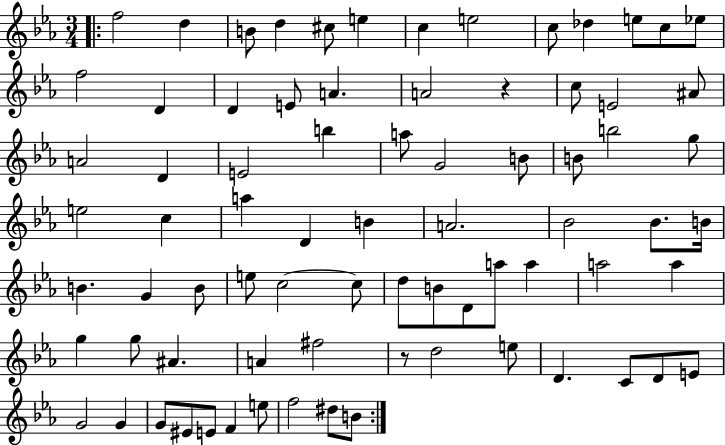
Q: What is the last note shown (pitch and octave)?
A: B4